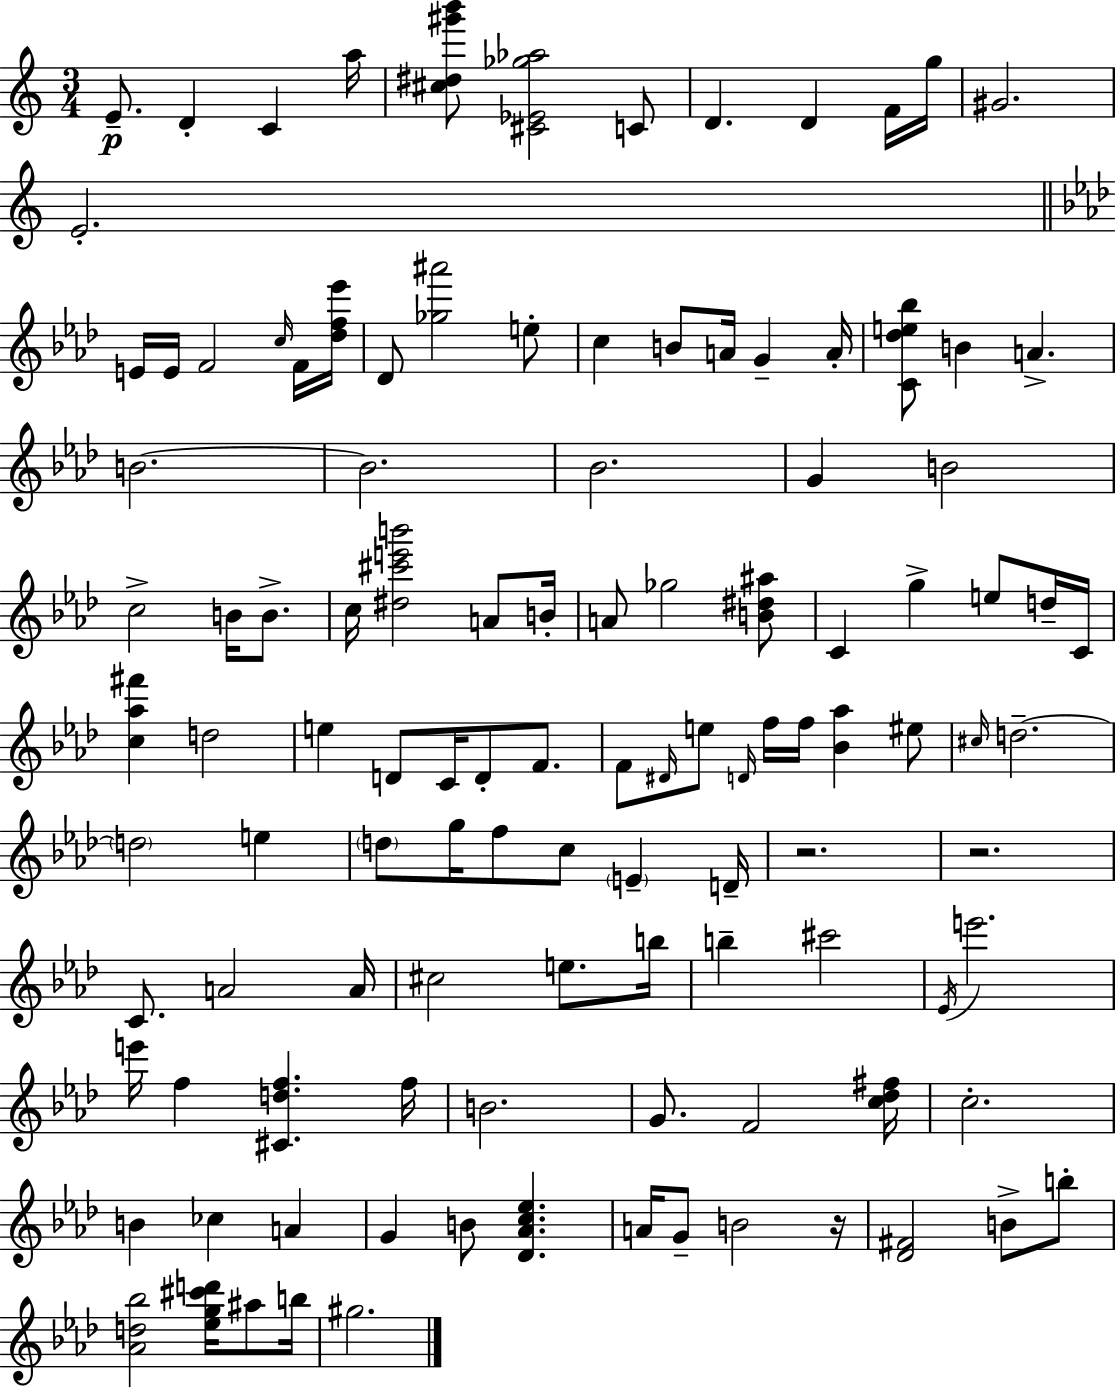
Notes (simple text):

E4/e. D4/q C4/q A5/s [C#5,D#5,G#6,B6]/e [C#4,Eb4,Gb5,Ab5]/h C4/e D4/q. D4/q F4/s G5/s G#4/h. E4/h. E4/s E4/s F4/h {C5/s} F4/s [Db5,F5,Eb6]/s Db4/e [Gb5,A#6]/h E5/e C5/q B4/e A4/s G4/q A4/s [C4,Db5,E5,Bb5]/e B4/q A4/q. B4/h. B4/h. Bb4/h. G4/q B4/h C5/h B4/s B4/e. C5/s [D#5,C#6,E6,B6]/h A4/e B4/s A4/e Gb5/h [B4,D#5,A#5]/e C4/q G5/q E5/e D5/s C4/s [C5,Ab5,F#6]/q D5/h E5/q D4/e C4/s D4/e F4/e. F4/e {D#4/s} E5/e {D4/s} F5/s F5/s [Bb4,Ab5]/q E#5/e {C#5/s} D5/h. D5/h E5/q D5/e G5/s F5/e C5/e E4/q D4/s R/h. R/h. C4/e. A4/h A4/s C#5/h E5/e. B5/s B5/q C#6/h {Eb4/s} E6/h. E6/s F5/q [C#4,D5,F5]/q. F5/s B4/h. G4/e. F4/h [C5,Db5,F#5]/s C5/h. B4/q Cb5/q A4/q G4/q B4/e [Db4,Ab4,C5,Eb5]/q. A4/s G4/e B4/h R/s [Db4,F#4]/h B4/e B5/e [Ab4,D5,Bb5]/h [Eb5,G5,C#6,D6]/s A#5/e B5/s G#5/h.